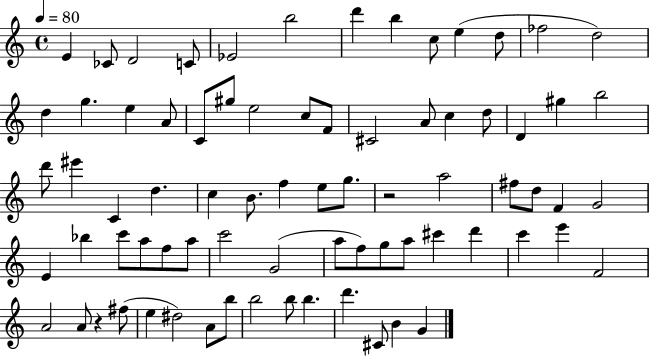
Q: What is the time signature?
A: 4/4